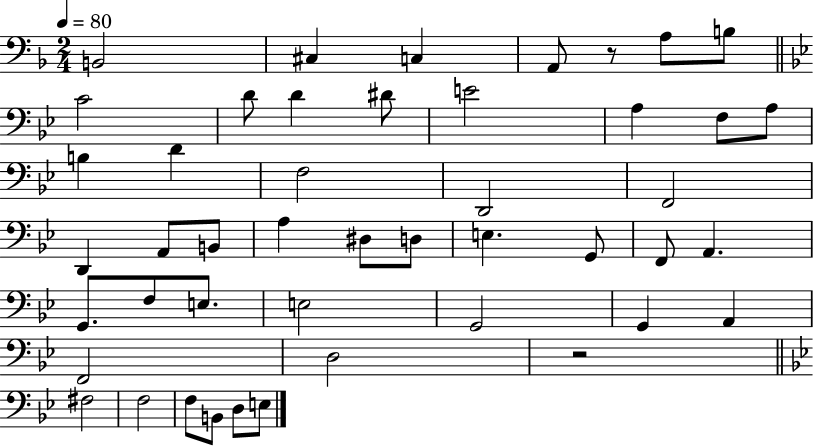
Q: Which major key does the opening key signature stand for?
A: F major